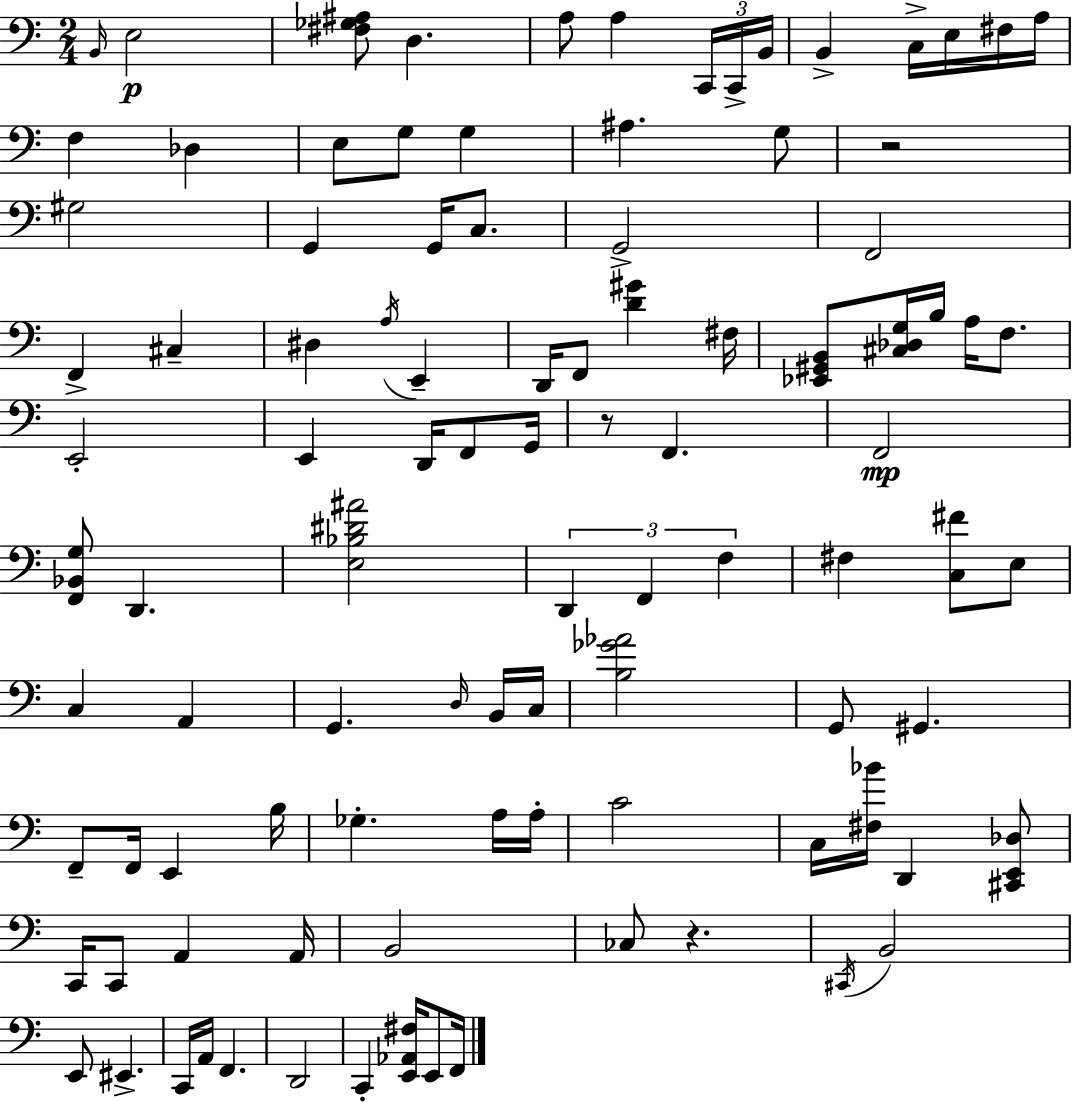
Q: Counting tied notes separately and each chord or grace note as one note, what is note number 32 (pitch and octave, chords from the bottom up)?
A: E2